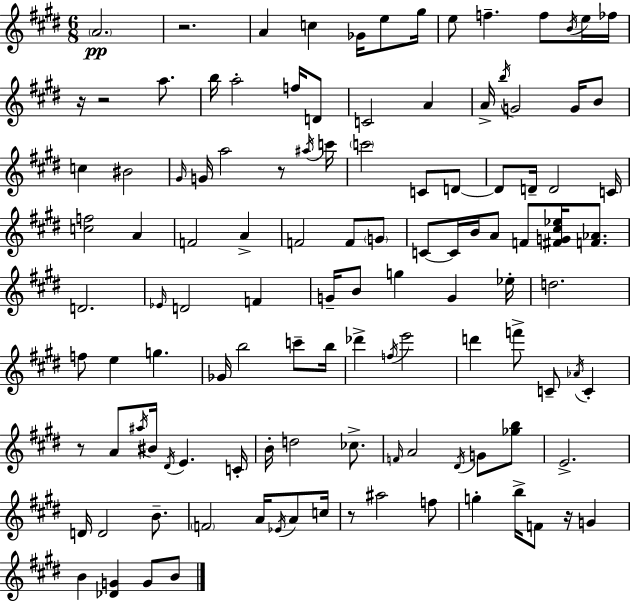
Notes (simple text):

A4/h. R/h. A4/q C5/q Gb4/s E5/e G#5/s E5/e F5/q. F5/e {B4/s} E5/s Fb5/s R/s R/h A5/e. B5/s A5/h F5/s D4/e C4/h A4/q A4/s {B5/s} G4/h G4/s B4/e C5/q B#4/h {G#4/s} G4/s A5/h R/e {A#5/s} C6/s C6/h C4/e D4/e D4/e D4/s D4/h C4/s [C5,F5]/h A4/q F4/h A4/q F4/h F4/e G4/e C4/e C4/s B4/s A4/e F4/e [F#4,G4,C#5,Eb5]/s [F4,Ab4]/e. D4/h. {Eb4/s} D4/h F4/q G4/s B4/e G5/q G4/q Eb5/s D5/h. F5/e E5/q G5/q. Gb4/s B5/h C6/e B5/s Db6/q {F5/s} E6/h D6/q F6/e C4/e {Ab4/s} C4/q R/e A4/e {A#5/s} B#4/s {D#4/s} E4/q. C4/s B4/s D5/h Cb5/e. {F4/s} A4/h {D#4/s} G4/e [Gb5,B5]/e E4/h. D4/s D4/h B4/e. F4/h A4/s {Eb4/s} A4/e C5/s R/e A#5/h F5/e G5/q B5/s F4/e R/s G4/q B4/q [Db4,G4]/q G4/e B4/e